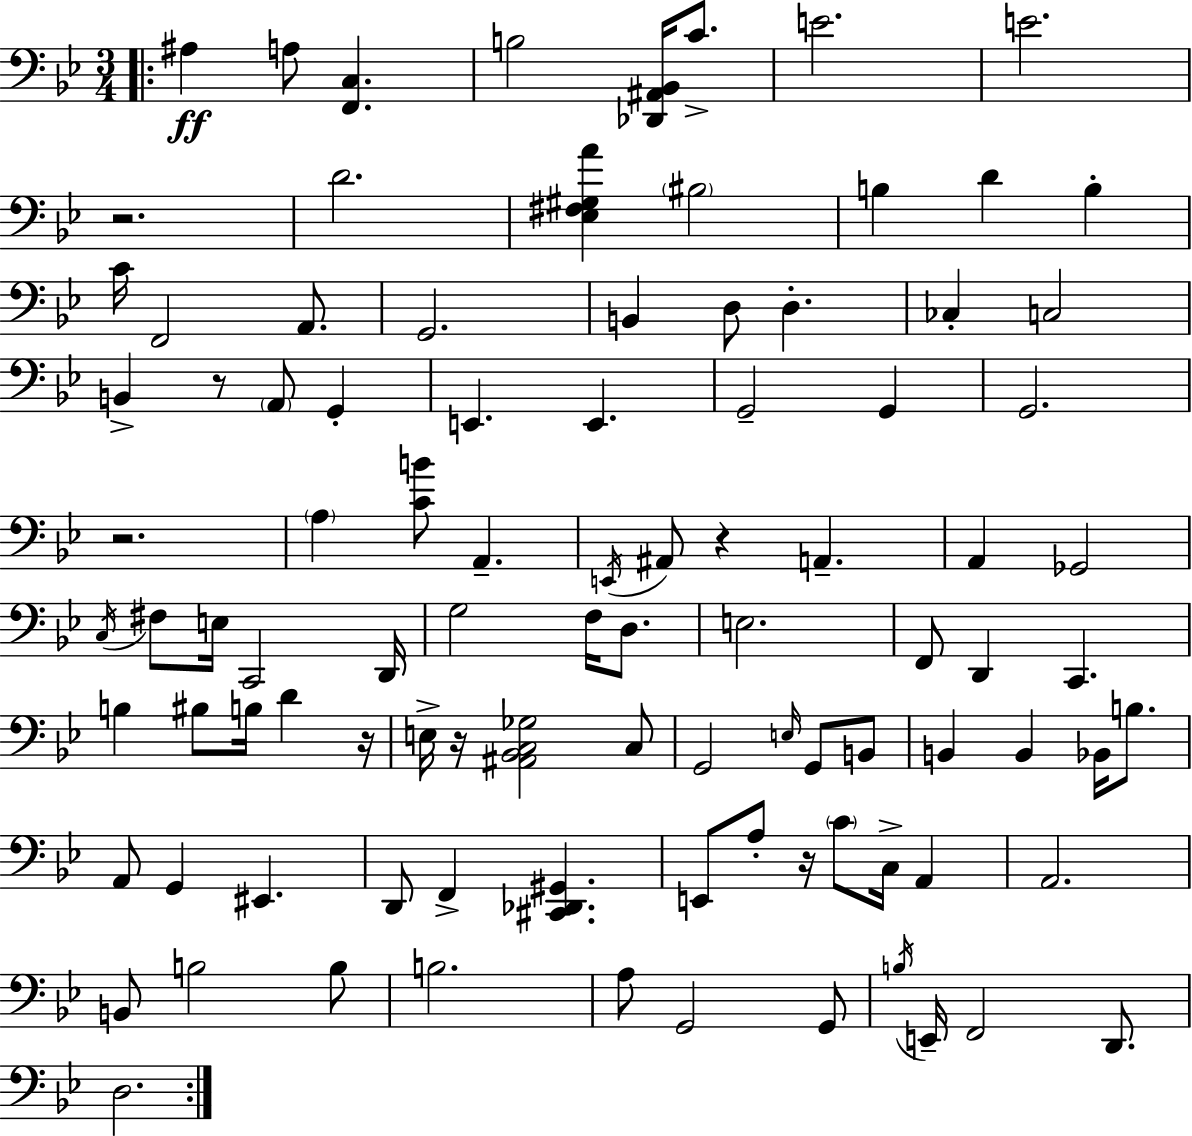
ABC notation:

X:1
T:
M:3/4
L:1/8
K:Gm clef=bass
|: !ff!^A,2 =A, [F,,C,]3 | =B,4 [_D,,^A,,_B,,]/2 !accent!C3/2 | =E6 | =E6 |
z6 | D6 | [E,^F,^G,A]2 ^B,4 | =B,2 D2 .=B,2 |
C/2 F,,4 A,,3/2 | G,,6 | =B,,2 D, .D,3 | ._C,2 =C,4 |
!accent!=B,,2 z A,, .G,,2 | =E,,3 =E,,3 | !tenuto!G,,4 G,,2 | G,,6 |
z6 | A,2 [C=B] !tenuto!A,,3 | {/=E,,/2} ^A,, z2 !tenuto!=A,,3 | A,,2 _G,,4 |
{/C,/2} ^F, =E,/2 C,,4 D,,/2 | G,4 F,/2 D,3/2 | =E,6 | F,, D,,2 C,,3 |
=B,2 ^B, =B,/2 D2 z/2 | !accent!=E,/2 z/2 [^A,,B,,C,_G,]4 C, | G,,4 {=E,/2} G,, =B,, | =B,,2 =B,,2 _B,,/2 =B,3/2 |
A,, G,,2 ^E,,3 | D,, !accent!F,,2 [^C,,_D,,^G,,]3 | =E,, .A, z/2 C !accent!C,/2 A,,2 | A,,6 |
=B,, =B,4 =B, | =B,6 | A, G,,4 G,, | {/=B,/2} !tenuto!=E,,/2 F,,4 D,,3/2 |
D,6 :|